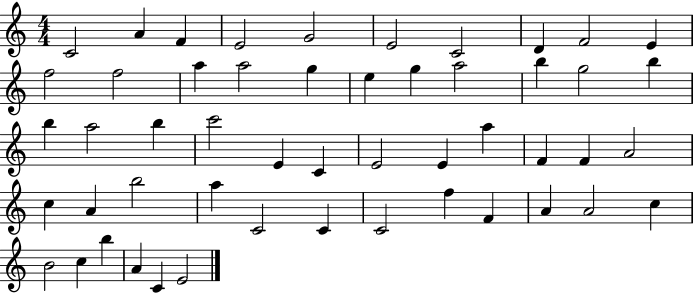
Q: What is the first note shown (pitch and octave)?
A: C4